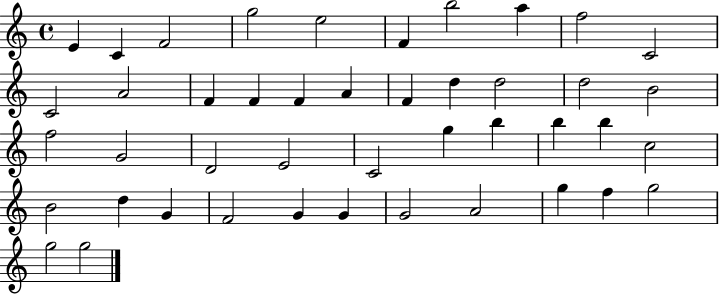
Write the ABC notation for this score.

X:1
T:
M:C
L:1/8
K:C
E2 C2 F4 | g4 e4 | F2 b4 a2 | f4 C4 |
C4 A4 | F2 F2 F2 A2 | F2 d2 d4 | d4 B4 |
f4 G4 | D4 E4 | C4 g2 b2 | b2 b2 c4 |
B4 d2 G2 | F4 G2 G2 | G4 A4 | g2 f2 g4 |
g4 g4 |]